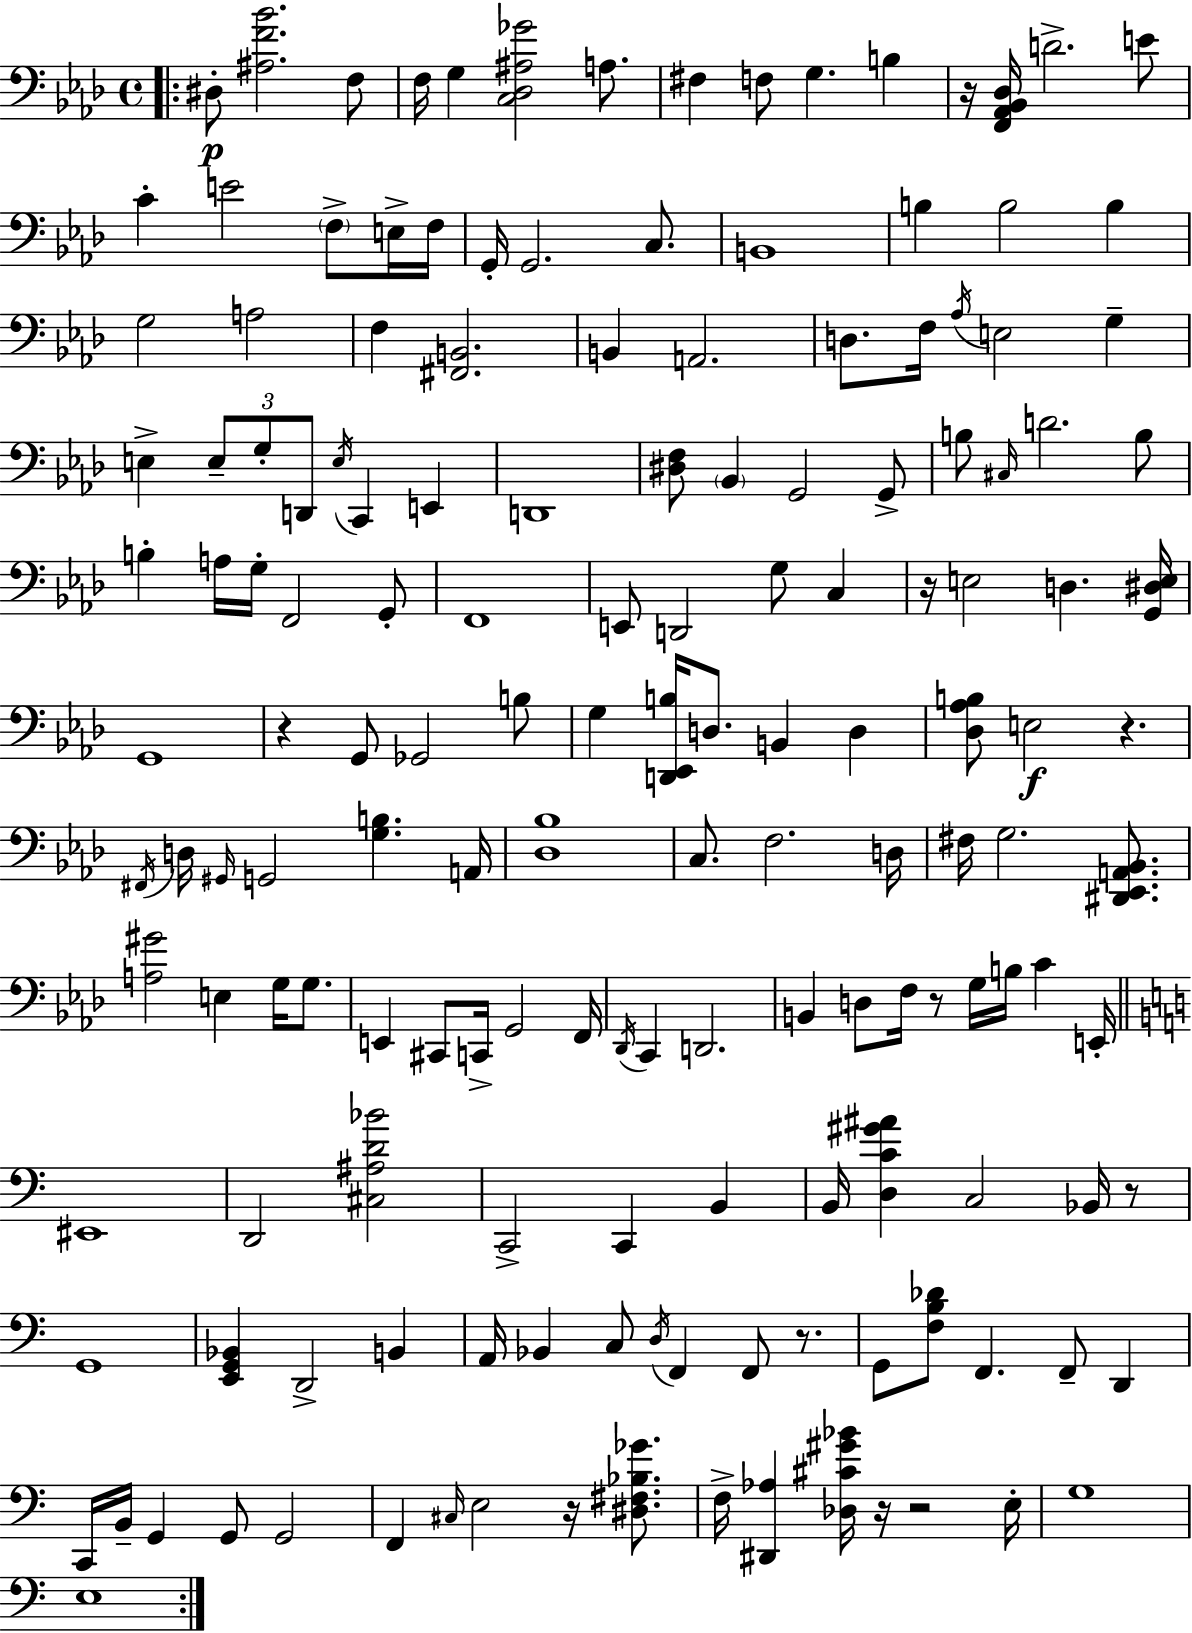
D#3/e [A#3,F4,Bb4]/h. F3/e F3/s G3/q [C3,Db3,A#3,Gb4]/h A3/e. F#3/q F3/e G3/q. B3/q R/s [F2,Ab2,Bb2,Db3]/s D4/h. E4/e C4/q E4/h F3/e E3/s F3/s G2/s G2/h. C3/e. B2/w B3/q B3/h B3/q G3/h A3/h F3/q [F#2,B2]/h. B2/q A2/h. D3/e. F3/s {Ab3/s} E3/h G3/q E3/q 3(E3/e G3/e D2/e) {E3/s} C2/q E2/q D2/w [D#3,F3]/e Bb2/q G2/h G2/e B3/e {C#3/s} D4/h. B3/e B3/q A3/s G3/s F2/h G2/e F2/w E2/e D2/h G3/e C3/q R/s E3/h D3/q. [G2,D#3,E3]/s G2/w R/q G2/e Gb2/h B3/e G3/q [D2,Eb2,B3]/s D3/e. B2/q D3/q [Db3,Ab3,B3]/e E3/h R/q. {F#2/s} D3/s {G#2/s} G2/h [G3,B3]/q. A2/s [Db3,Bb3]/w C3/e. F3/h. D3/s F#3/s G3/h. [D#2,Eb2,A2,Bb2]/e. [A3,G#4]/h E3/q G3/s G3/e. E2/q C#2/e C2/s G2/h F2/s {Db2/s} C2/q D2/h. B2/q D3/e F3/s R/e G3/s B3/s C4/q E2/s E#2/w D2/h [C#3,A#3,D4,Bb4]/h C2/h C2/q B2/q B2/s [D3,C4,G#4,A#4]/q C3/h Bb2/s R/e G2/w [E2,G2,Bb2]/q D2/h B2/q A2/s Bb2/q C3/e {D3/s} F2/q F2/e R/e. G2/e [F3,B3,Db4]/e F2/q. F2/e D2/q C2/s B2/s G2/q G2/e G2/h F2/q {C#3/s} E3/h R/s [D#3,F#3,Bb3,Gb4]/e. F3/s [D#2,Ab3]/q [Db3,C#4,G#4,Bb4]/s R/s R/h E3/s G3/w E3/w